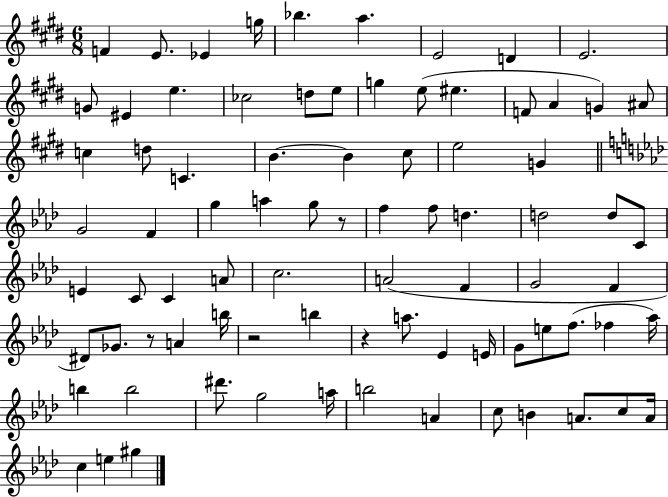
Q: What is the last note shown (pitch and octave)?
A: G#5